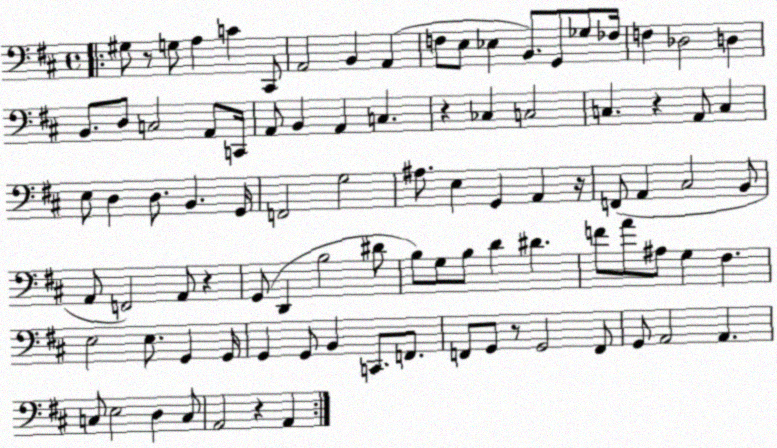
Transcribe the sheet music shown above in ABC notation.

X:1
T:
M:C
L:1/8
K:D clef=bass
|: ^G, z =G, A,2 =C2 ^C,, | A,,4 B,,2 (A,,2 | =F, E, _E,2 B,,3/2) G,, _G, _F,/2 | =F,2 _D,4 =D,2 |
B,,3/2 D, =C,4 A,, =C,,/2 | A,, B,,2 A,,2 =C,3 | z2 _C,2 =C,4 | =C,3 z2 A,, =C,2 |
E, D,2 D,3/2 B,,3 G,,/2 | =F,,4 G,4 | ^A,3/2 E,2 G,,2 =A,,2 z/2 | (=F,, A,,2 C,4 B,, |
A,, =F,,4) A,, z2 | (G,, D,,2 B,4 ^D | B,) G, B, D2 ^D3 | =F A ^A, G,2 ^F,3 |
E,4 E,3/2 G,,2 G,,/2 | G,,2 G,, B,,2 =C,,3/2 =F,,3/2 | =F,, G,, z G,,4 =F,, | G,, A,,4 A,,3 |
=C, E,4 D,2 =C, | A,,4 z2 A,,2 :|